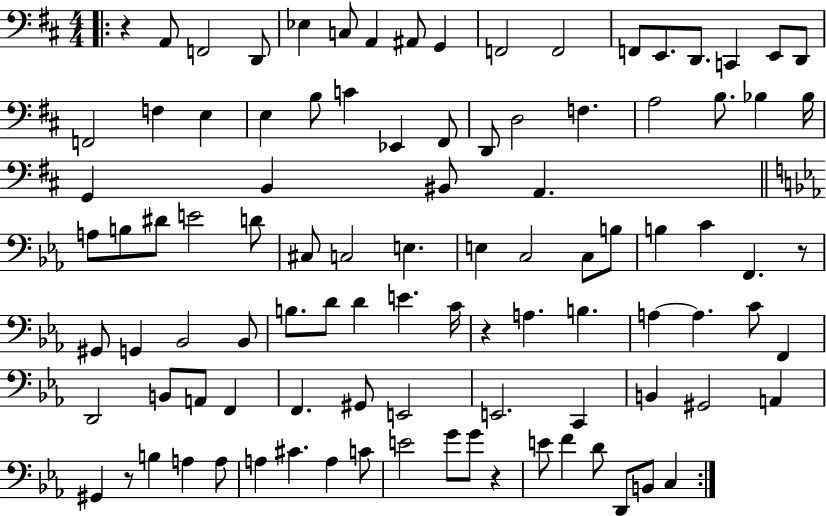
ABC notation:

X:1
T:
M:4/4
L:1/8
K:D clef=bass
|: z2 A,, =F,,4 D,, | _E,2 =C, A,,2 ^A,, G,,2 | =F,,4 =F,,4 | =F,, E,,3/2 D,,3/2 =C,,2 E,, D,, |
=F,,4 =F,2 E,2 | E,2 B, =C2 _E,,2 F,, | D,, D,4 =F,3 | A,4 B,3/2 _B,2 _B,/2 |
G,,2 B,,2 ^B,, A,,3 ||
K:Cm clef=bass
=A, =B, ^D =E4 =D | ^C, =C,4 =E,3 | =E,2 C,4 C, =B, | =B,2 C2 F,,3 z |
^G,, =G,,2 B,,4 B,, | =B,3/2 D D2 =E3 C/2 | z2 =A,3 =B,3 | =A,2- =A,3 C F,,2 |
D,,4 =B,, =A,, F,,2 | F,,3 ^G,, =E,,4 | =E,,6 C,,2 | =B,,2 ^G,,4 =A,,2 |
^G,,2 z =B,2 =A,2 =A, | =A,2 ^C3 =A,2 =C | =E4 G G z2 | =E F2 D D,, =B,, C,2 :|